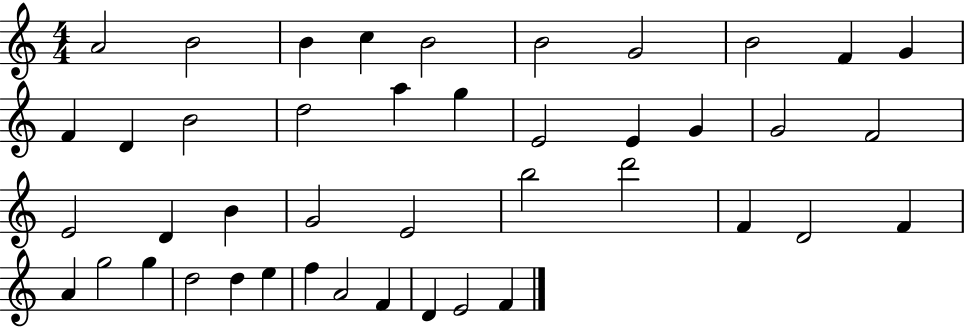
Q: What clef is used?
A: treble